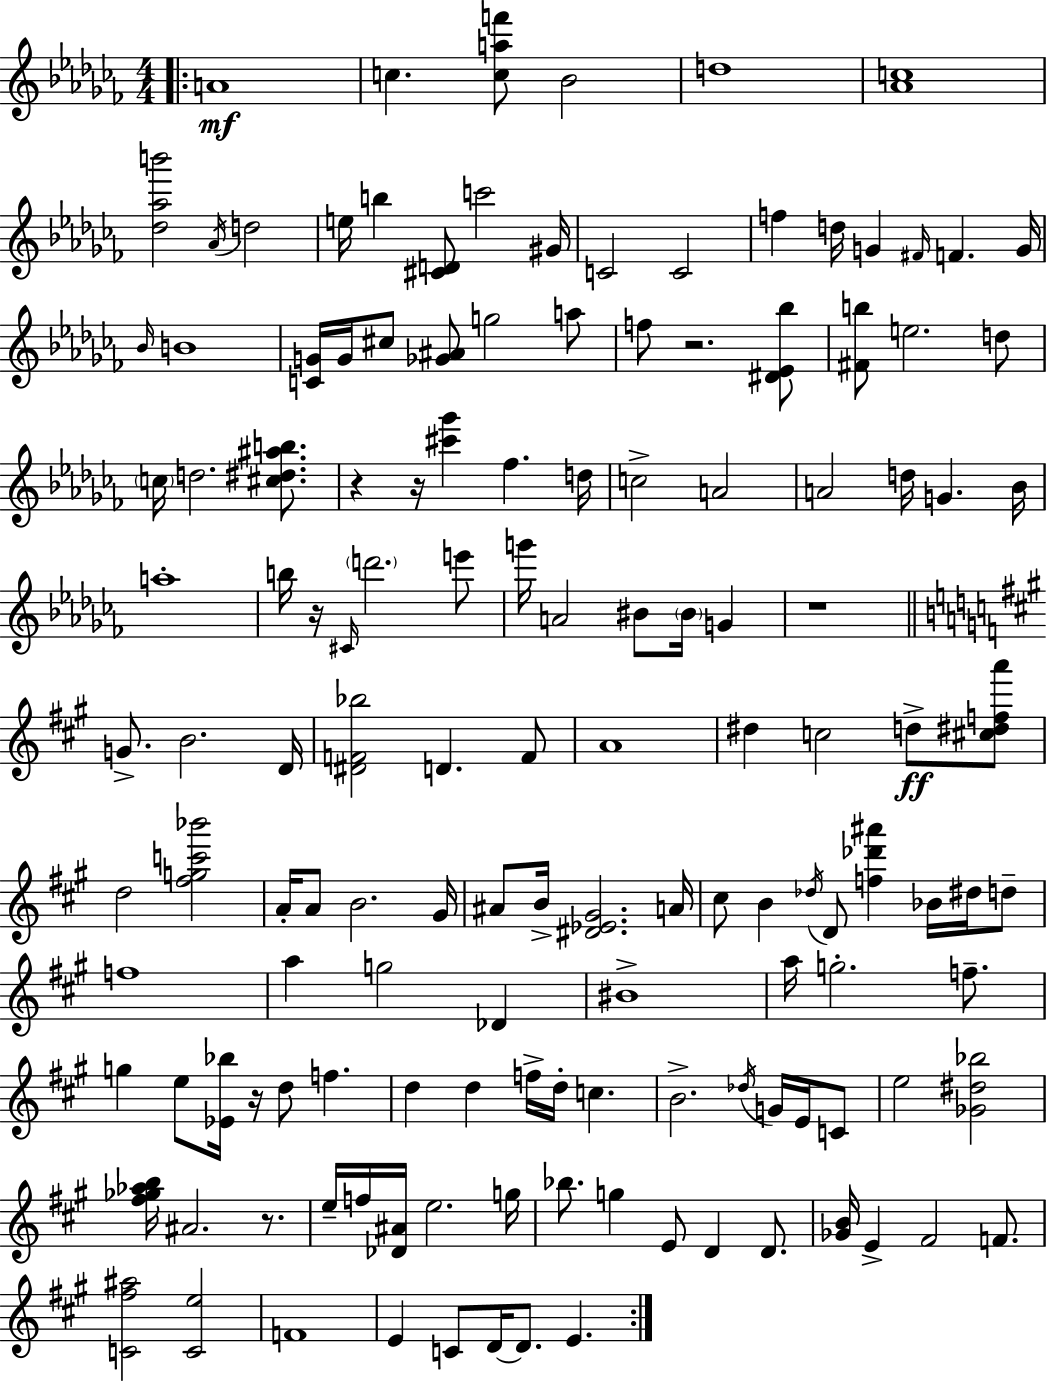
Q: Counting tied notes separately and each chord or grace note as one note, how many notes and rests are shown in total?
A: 142